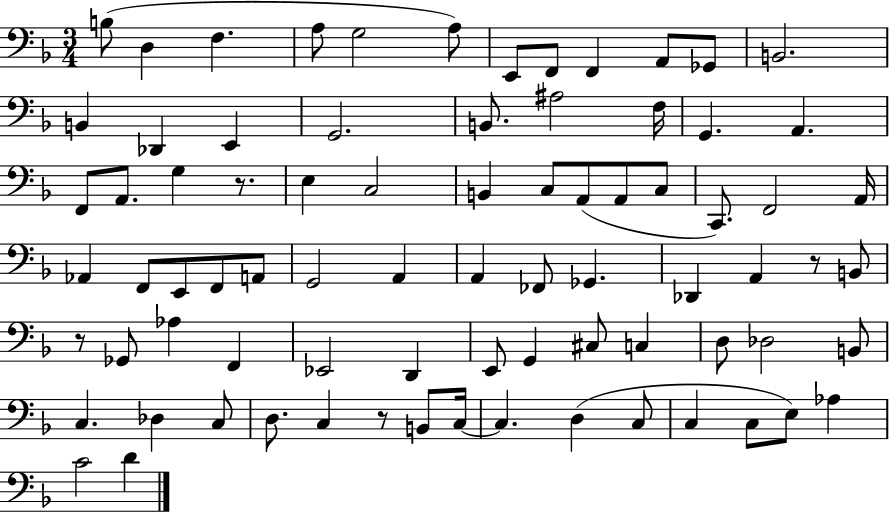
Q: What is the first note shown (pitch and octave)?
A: B3